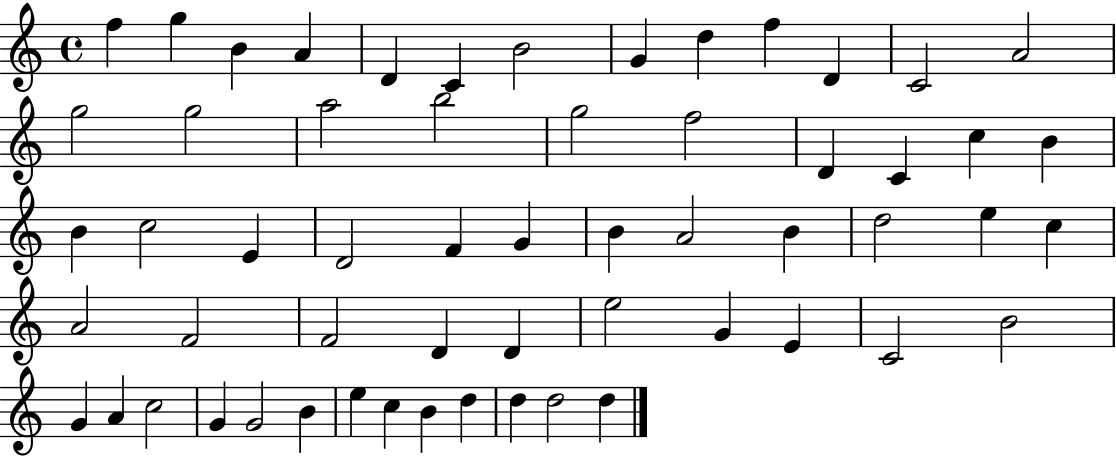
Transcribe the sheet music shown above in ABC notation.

X:1
T:
M:C
L:1/8
K:C
f2 g2 B2 A2 | D2 C2 B4 | G2 d2 f2 D2 | C4 A4 |
g4 g4 | a4 b4 | g4 f4 | D2 C2 c2 B2 |
B2 c4 E2 | D4 F2 G2 | B2 A4 B2 | d4 e2 c2 |
A4 F4 | F4 D2 D2 | e4 G2 E2 | C4 B4 |
G2 A2 c4 | G2 G4 B2 | e2 c2 B2 d2 | d2 d4 d2 |]